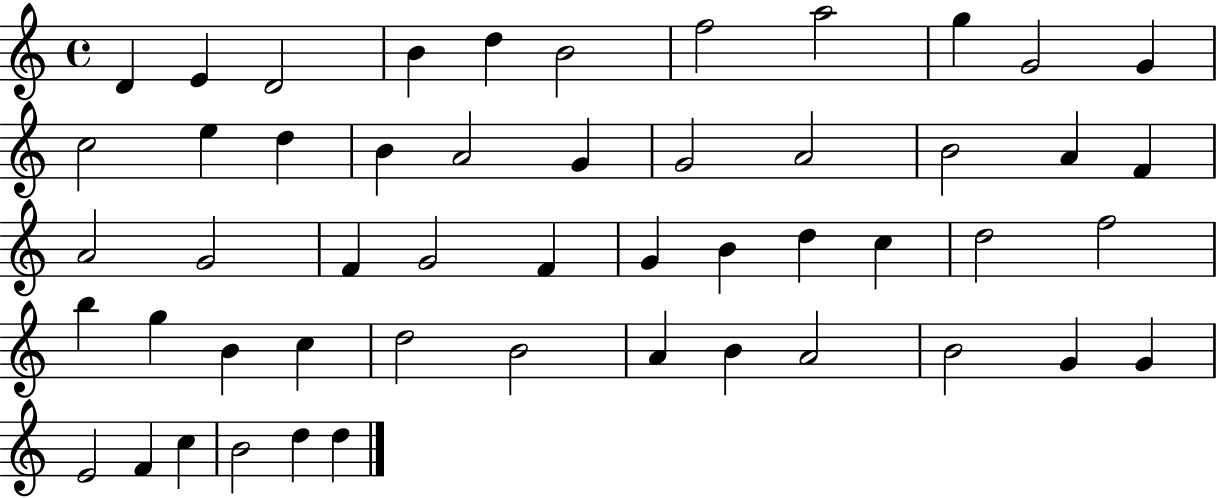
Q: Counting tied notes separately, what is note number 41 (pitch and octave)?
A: B4